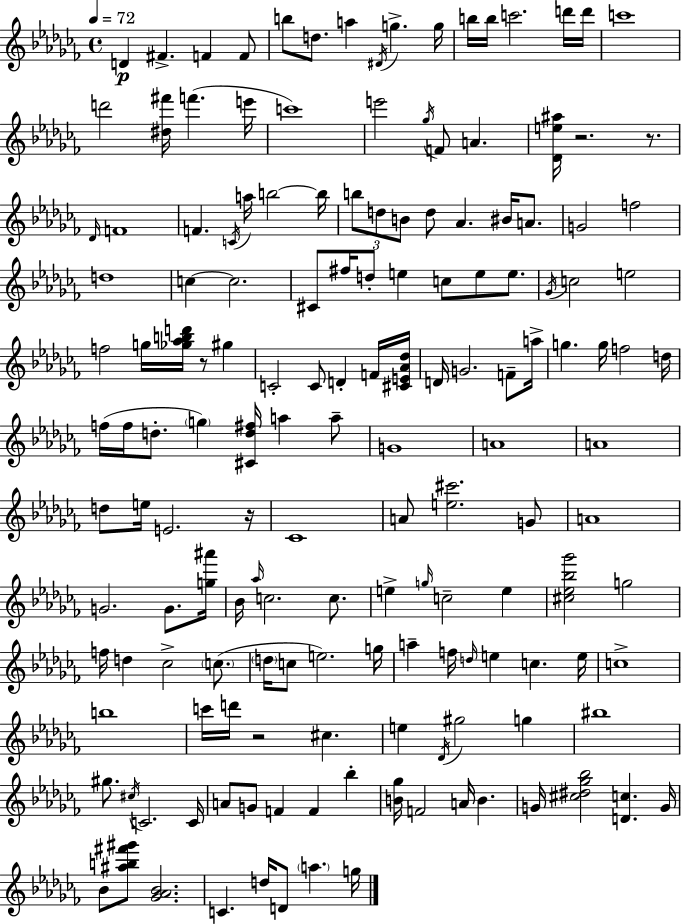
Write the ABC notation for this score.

X:1
T:
M:C
L:1/8
Q:1/4=72
K:Abm
!p!=D2 !accent!^F3 =F2 =F | =b =d3/2 =a2 {/^D/2} !accent!=g3 =g/2 | =b/2 =b/2 =c'6 =d'/2 =d'/2 | =c'8 |
=d'4 [^d^f']/2 (=f'3 =e'/2 | =c'8) | =e'4 {/g/2} =F =A3 | [D=e^a]/2 z6 z3/2 |
{D/2} =F8 | =F3 {/=C/2} =a/2 =b4- =b/2 | (3=b =d =B =d A3 ^B/2 =A3/2 | =G4 =f4 |
=d8 | =c2- =c6 | ^C ^f/2 .=d =e2 =c =e =e3/2 | {/G/2} =c4 =e4 |
=f4 =g/2 [_ga=b=d']/2 z ^g2 | .=C4 =C .=D2 =F/2 [^C=EA_d]/2 | =D/2 =G6 !tenuto!=F !accent!=a/2 | =g3 =g/2 =f4 =d/2 |
(=f/2 =f/2 .=d3/2 =g2) [^C=d^f]/2 =a2 !tenuto!=a | =G8 | =A8 | =A8 |
=d =e/2 =E6 z/2 | C8 | =A [=e^c']6 =G | =A8 |
=G6 =G3/2 [=g^a']/2 | B/2 {a/2} =c6 =c3/2 | !accent!=e2 {=g/2} !tenuto!=c4 =e2 | [^cebg']4 =g4 |
=f/2 =d2 !accent!c4 (=c3/2 | =d/2 =c =e6) =g/2 | !tenuto!=a2 =f/2 {=d/2} =e2 =c3 =e/2 | !accent!=c8 |
=b8 | =c'/2 =d'/2 z4 ^c3 | =e2 {/D/2} ^g4 =g2 | ^b8 |
^g3/2 {/^c/2} =C6 =C/2 | =A =G =F2 =F2 .b2 | [=Bg]/2 =F4 =A/2 =B3 | =G/2 [^c^d_gb]4 [=D=c]3 =G/2 |
B [^a=b^f'^g'] [_G_A_B]6 | =C3 =d/2 =D =a3 =g/2 |]